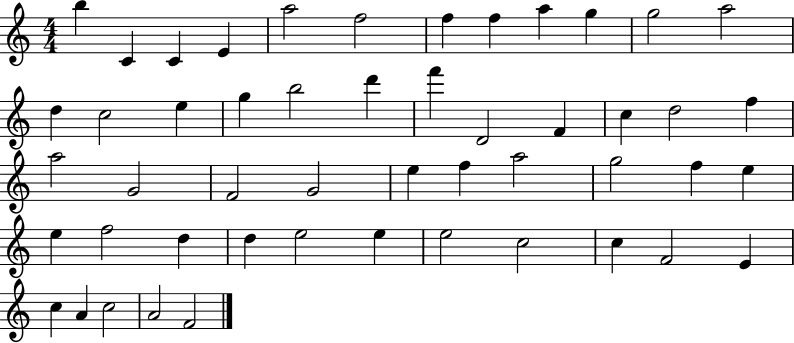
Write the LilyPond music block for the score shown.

{
  \clef treble
  \numericTimeSignature
  \time 4/4
  \key c \major
  b''4 c'4 c'4 e'4 | a''2 f''2 | f''4 f''4 a''4 g''4 | g''2 a''2 | \break d''4 c''2 e''4 | g''4 b''2 d'''4 | f'''4 d'2 f'4 | c''4 d''2 f''4 | \break a''2 g'2 | f'2 g'2 | e''4 f''4 a''2 | g''2 f''4 e''4 | \break e''4 f''2 d''4 | d''4 e''2 e''4 | e''2 c''2 | c''4 f'2 e'4 | \break c''4 a'4 c''2 | a'2 f'2 | \bar "|."
}